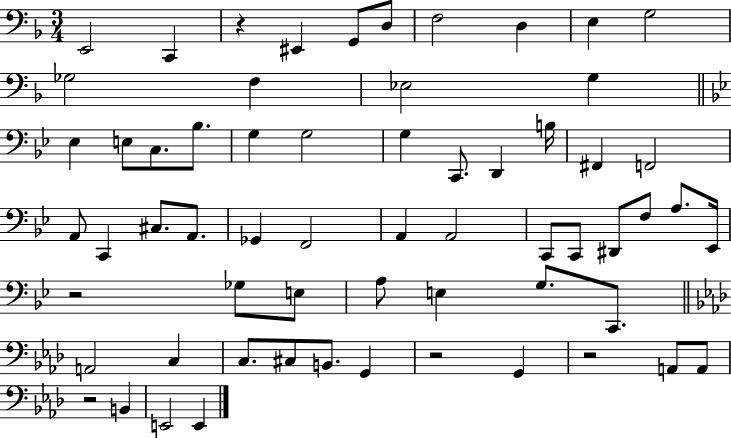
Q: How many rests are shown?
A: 5